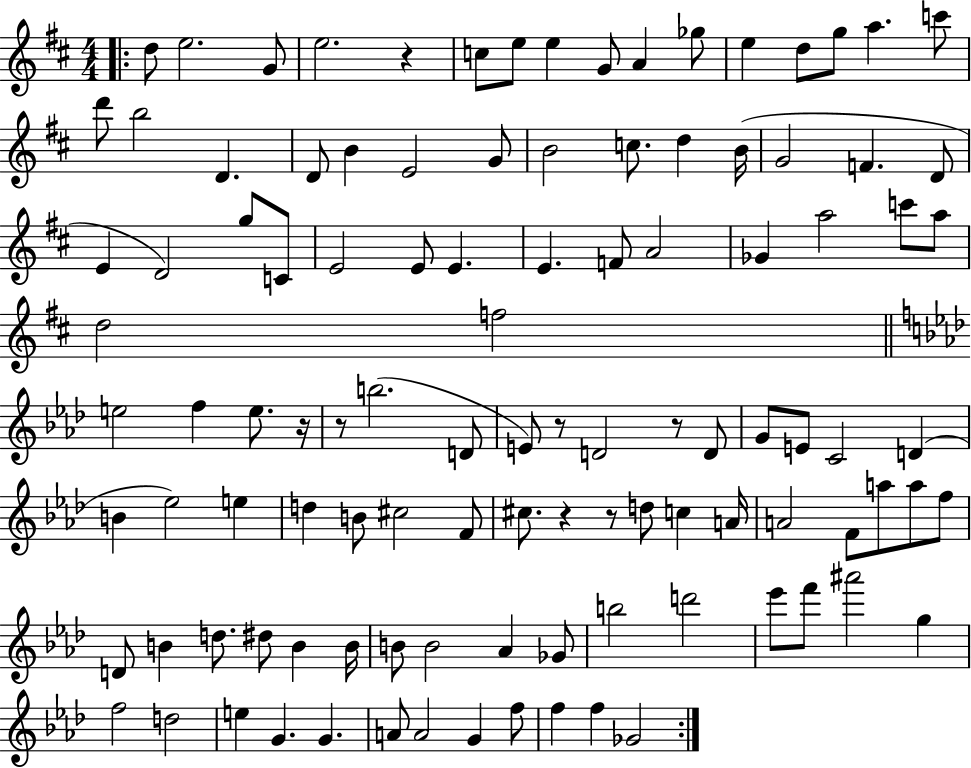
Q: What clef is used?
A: treble